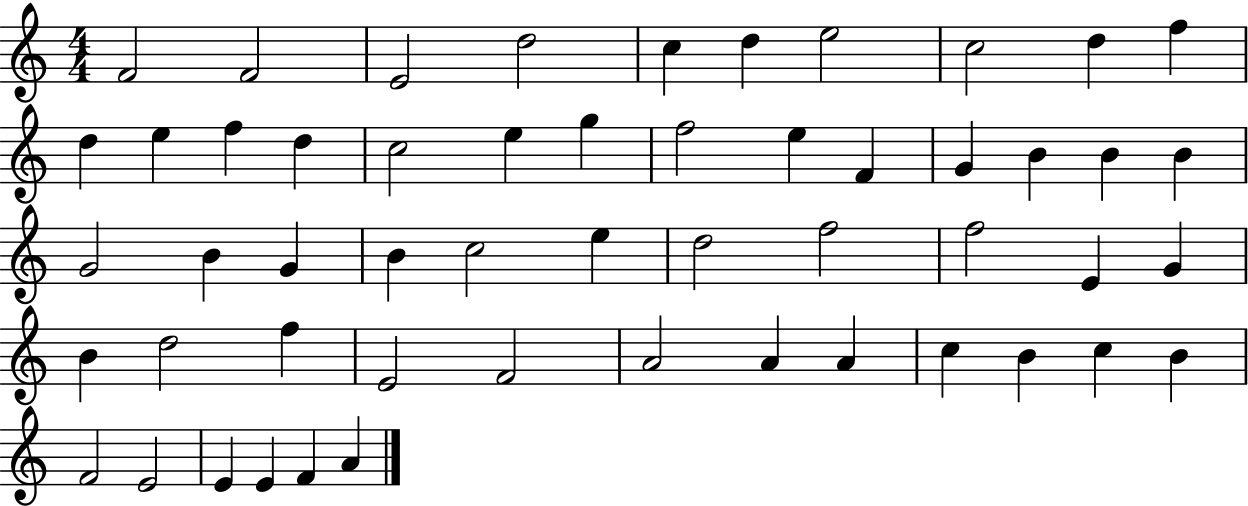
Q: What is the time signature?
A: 4/4